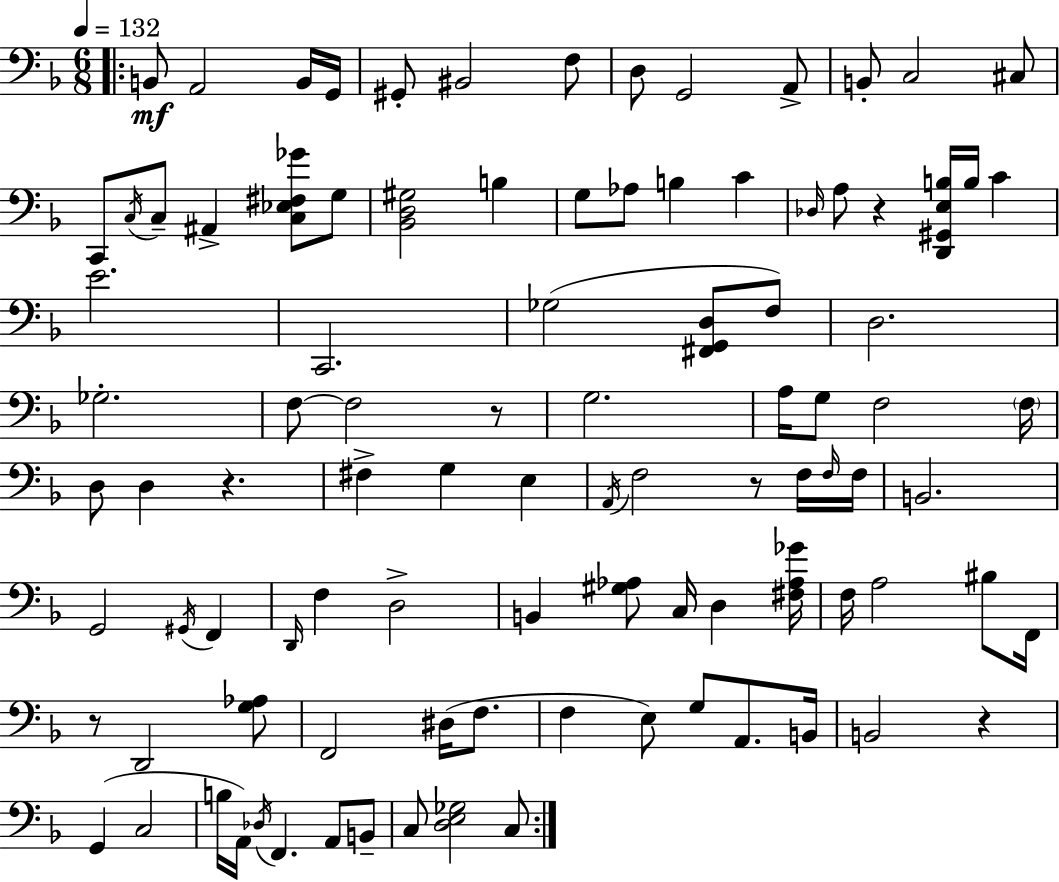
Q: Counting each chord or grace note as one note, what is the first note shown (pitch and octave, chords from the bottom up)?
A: B2